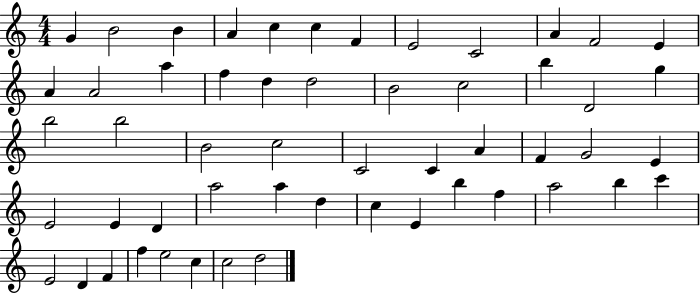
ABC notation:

X:1
T:
M:4/4
L:1/8
K:C
G2 B4 B2 | A2 c2 c2 F2 | E4 C4 | A2 F4 E2 |
A2 A4 a2 | f2 d2 d4 | B4 c4 | b2 D4 g2 |
b4 b4 | B4 c4 | C4 C2 A2 | F2 G4 E2 |
E4 E2 D2 | a4 a2 d2 | c2 E2 b2 f2 | a4 b2 c'2 |
E4 D2 F2 | f2 e4 c2 | c4 d4 |]